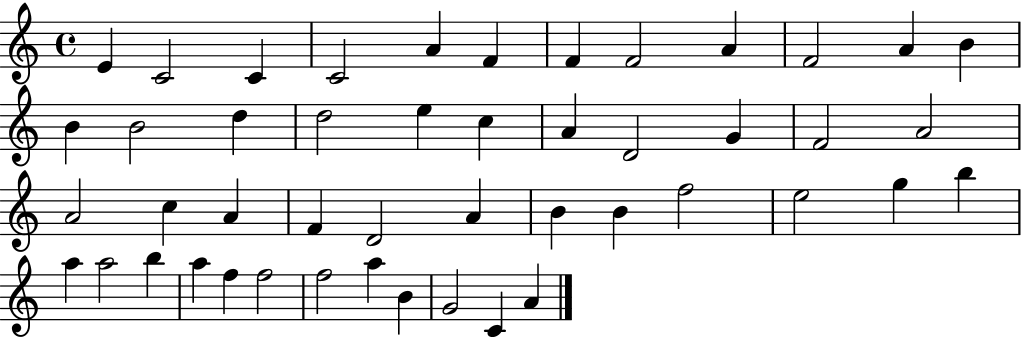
X:1
T:
M:C
L:1/8
K:C
E2 C4 C2 | C4 A2 F2 | F2 F4 A2 | F4 A2 B2 |
B2 B4 d2 | d4 e2 c2 | A2 D4 G2 | F4 A4 |
A4 c2 A2 | F2 D4 A2 | B2 B2 f4 | e4 g2 b2 |
a2 a4 b2 | a2 f2 f4 | f4 a2 B2 | G4 C2 A2 |]